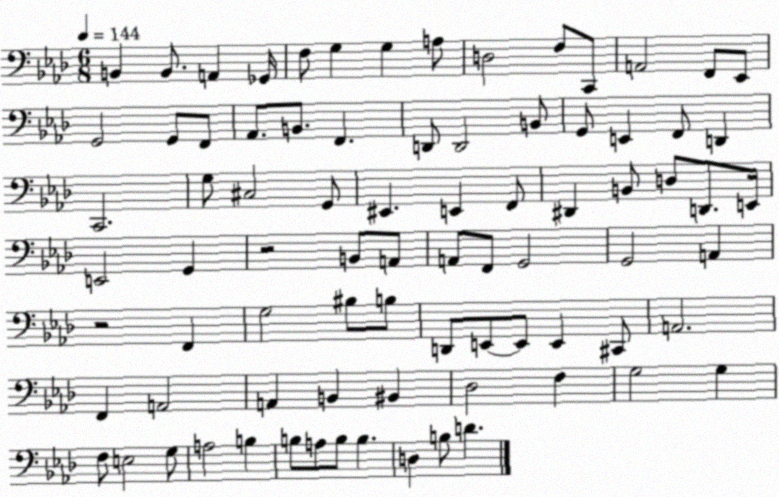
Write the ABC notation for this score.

X:1
T:
M:6/8
L:1/8
Q:1/4=144
K:Ab clef=bass
=B,,2 =B,,3/2 =A,,2 _G,,/2 | F, G,2 G,2 =A, | =D,4 F, C,, | =A,,4 F,, E,, |
G,,4 G,, F,, | A,,3/2 =B,,3/2 F,,3 | =D,, =D,,4 =B,, | G,, =E,,2 F,, =D,,2 |
C,,6 | G, ^C,4 G,, | ^E,,3 =E,,2 F,, | ^D,,2 =B,, =D, =D,,3/2 =E,,/2 |
=E,,4 G,,2 | z4 =B,, =A,, | =A,, F,, G,,4 | G,,4 =A,,2 |
z4 F,,2 | G,4 ^B, =B, | =D,, =E,,- =E,, =E,,2 ^C,, | =A,,6 |
F,,2 =A,,4 | =A,,2 =B,,2 ^B,,2 | D,4 F,2 | G,4 G,2 |
F, =E,4 G, | =A,4 =B,2 | =B, =A, =B, =B,3 | =D,2 =B, =D3 |]